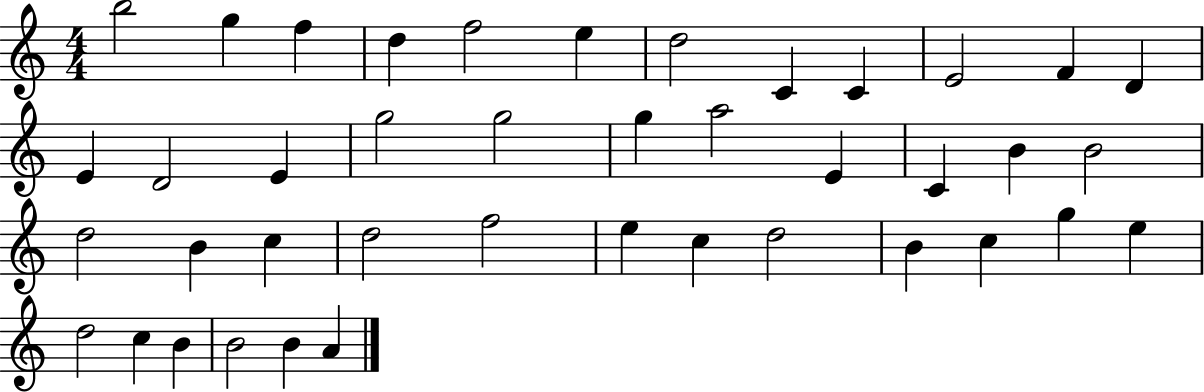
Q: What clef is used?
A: treble